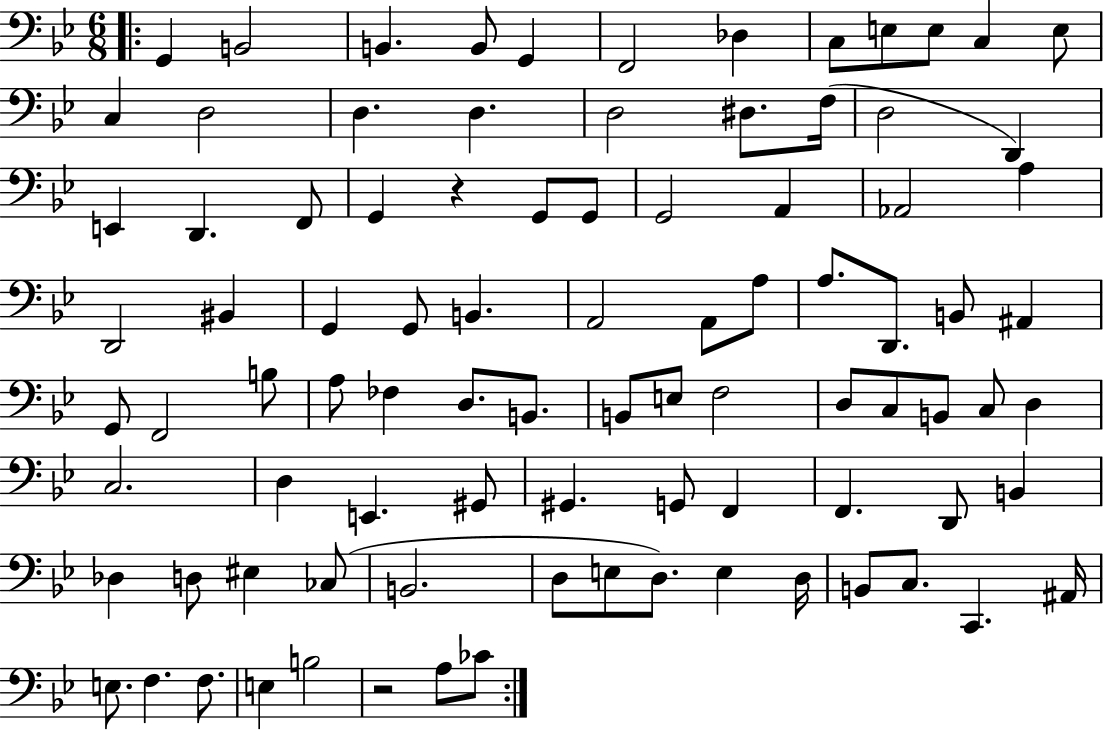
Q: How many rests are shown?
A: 2